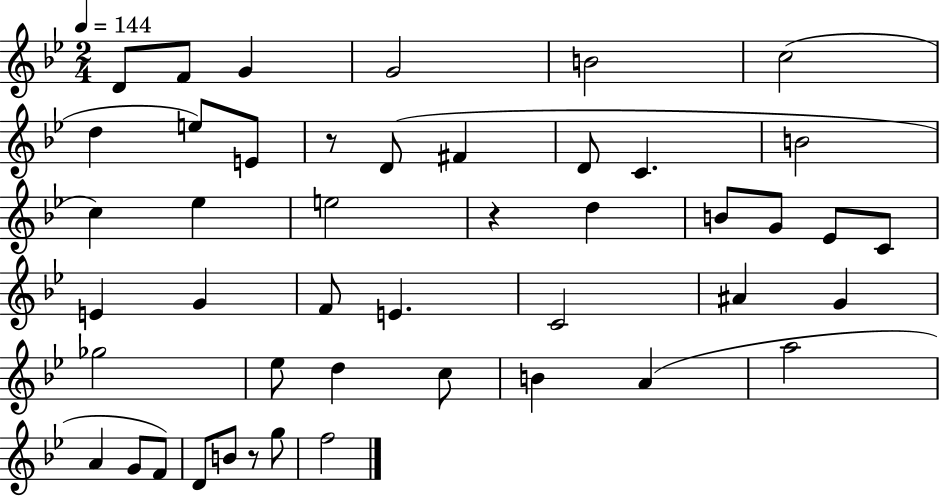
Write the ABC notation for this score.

X:1
T:
M:2/4
L:1/8
Q:1/4=144
K:Bb
D F G2 | G4 | =B4 | (c4 |
d2 =e) =E | z (D ^F2 | D C3 | =B4 |
c2) e2 | =e4 | z2 d2 | =B G E C |
=E2 G2 | F =E3 | C4 | ^A2 G2 |
_g4 | e d2 c | =B2 (A2 | a4 |
A2 G F) | D =B z g | f4 |]